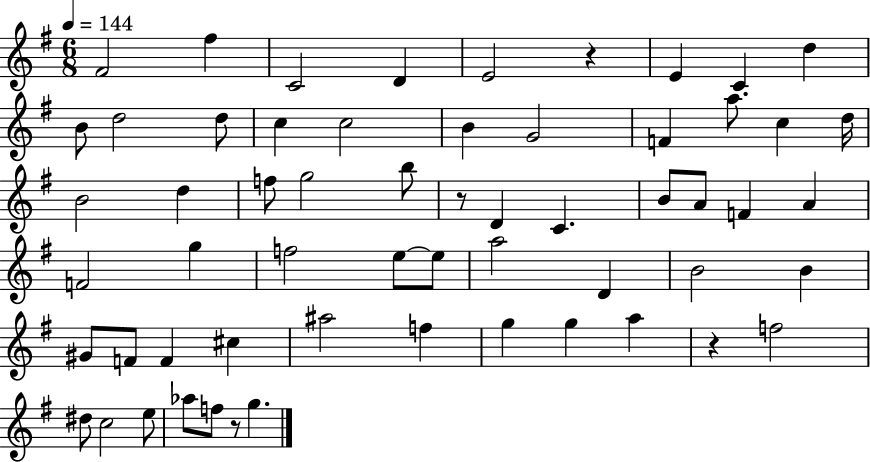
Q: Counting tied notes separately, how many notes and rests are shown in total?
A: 59